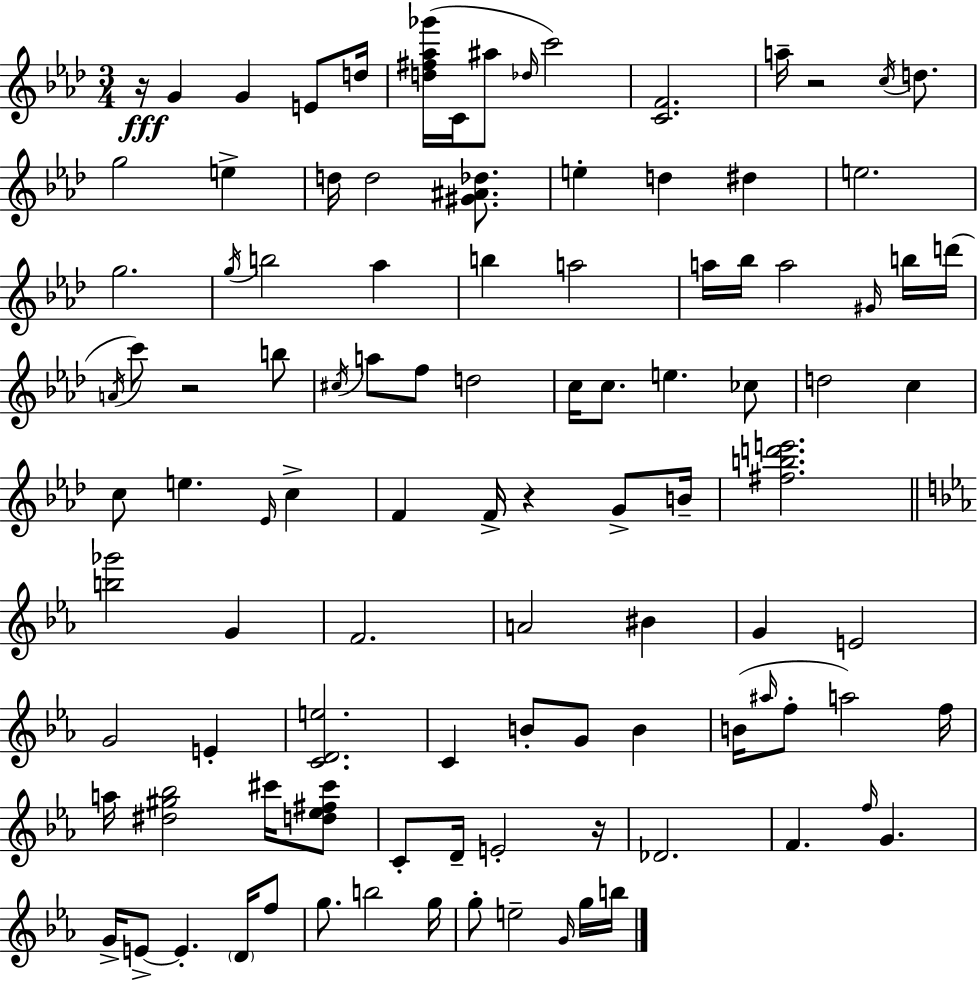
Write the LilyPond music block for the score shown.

{
  \clef treble
  \numericTimeSignature
  \time 3/4
  \key f \minor
  r16\fff g'4 g'4 e'8 d''16 | <d'' fis'' aes'' ges'''>16( c'16 ais''8 \grace { des''16 } c'''2) | <c' f'>2. | a''16-- r2 \acciaccatura { c''16 } d''8. | \break g''2 e''4-> | d''16 d''2 <gis' ais' des''>8. | e''4-. d''4 dis''4 | e''2. | \break g''2. | \acciaccatura { g''16 } b''2 aes''4 | b''4 a''2 | a''16 bes''16 a''2 \grace { gis'16 } b''16 d'''16( | \break \acciaccatura { a'16 } c'''8) r2 b''8 | \acciaccatura { cis''16 } a''8 f''8 d''2 | c''16 c''8. e''4. ces''8 | d''2 c''4 | \break c''8 e''4. \grace { ees'16 } c''4-> | f'4 f'16-> r4 g'8-> b'16-- | <fis'' b'' d''' e'''>2. | \bar "||" \break \key c \minor <b'' ges'''>2 g'4 | f'2. | a'2 bis'4 | g'4 e'2 | \break g'2 e'4-. | <c' d' e''>2. | c'4 b'8-. g'8 b'4 | b'16( \grace { ais''16 } f''8-. a''2) f''16 | \break a''16 <dis'' gis'' bes''>2 cis'''16 <d'' ees'' fis'' cis'''>8 | c'8-. d'16-- e'2-. r16 | des'2. | f'4. \grace { f''16 } g'4. | \break g'16-> e'8->~ e'4.-. \parenthesize d'16 f''8 | g''8. b''2 g''16 | g''8-. e''2-- \grace { g'16 } g''16 b''16 | \bar "|."
}